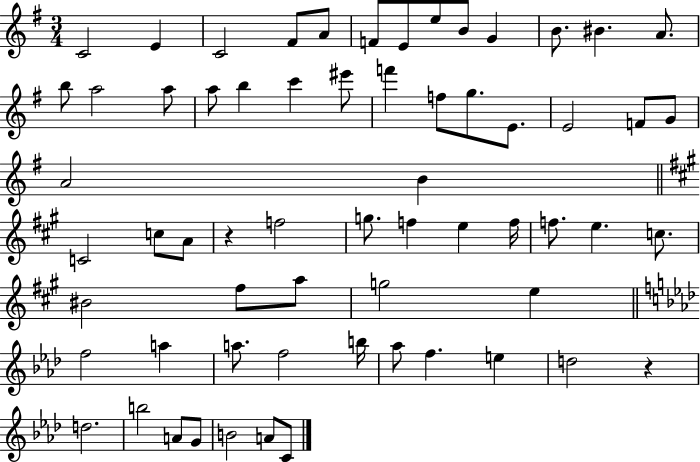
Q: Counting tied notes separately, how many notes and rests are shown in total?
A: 63